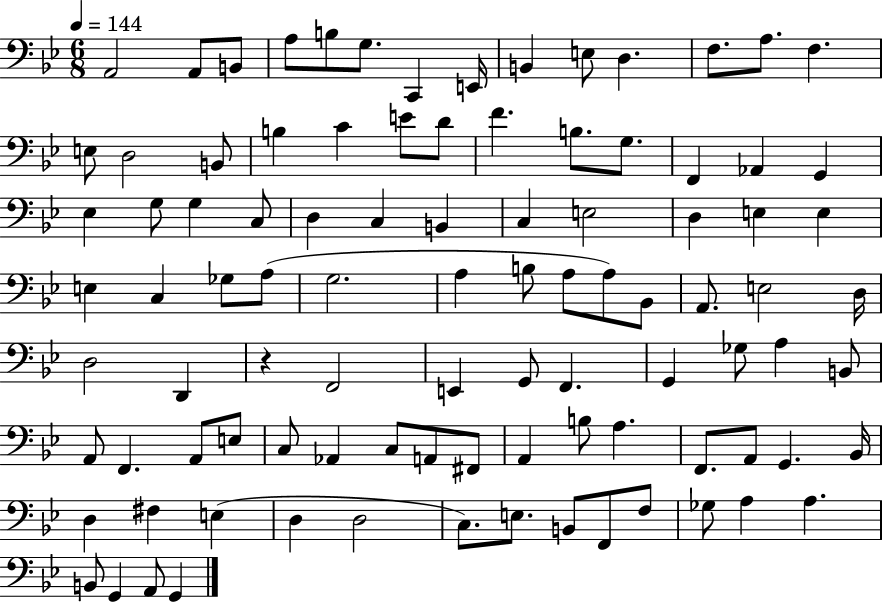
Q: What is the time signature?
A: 6/8